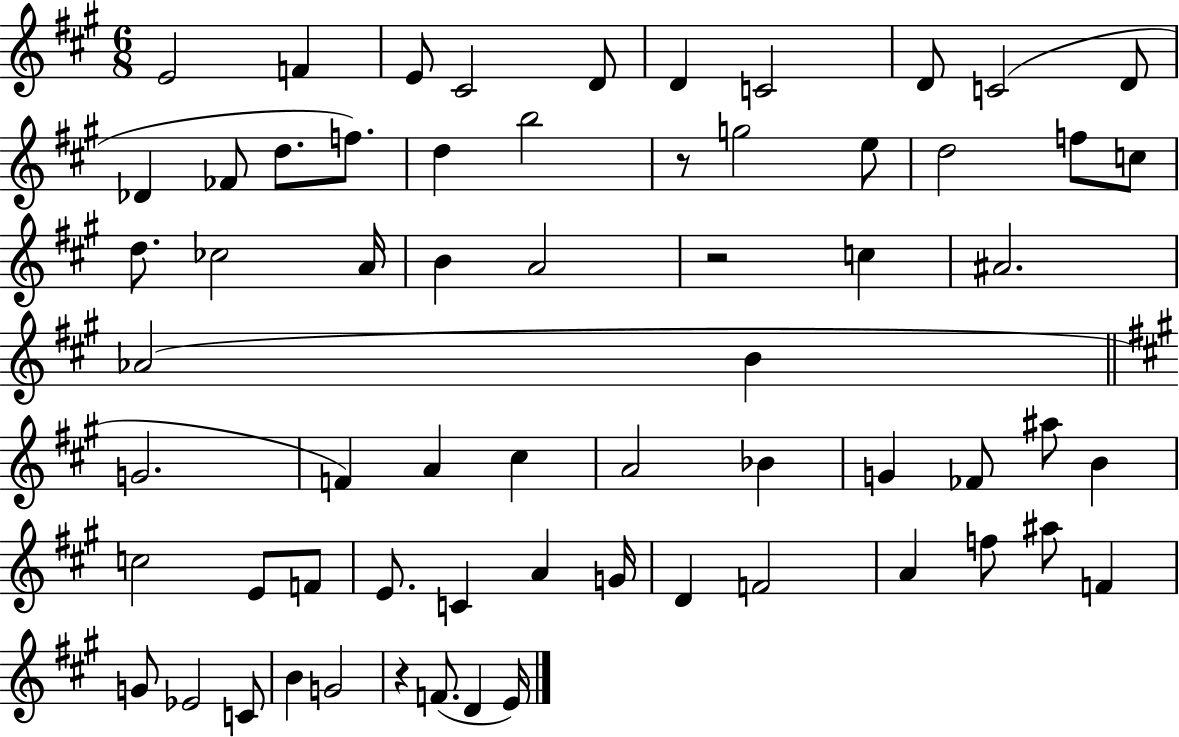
E4/h F4/q E4/e C#4/h D4/e D4/q C4/h D4/e C4/h D4/e Db4/q Fb4/e D5/e. F5/e. D5/q B5/h R/e G5/h E5/e D5/h F5/e C5/e D5/e. Cb5/h A4/s B4/q A4/h R/h C5/q A#4/h. Ab4/h B4/q G4/h. F4/q A4/q C#5/q A4/h Bb4/q G4/q Fb4/e A#5/e B4/q C5/h E4/e F4/e E4/e. C4/q A4/q G4/s D4/q F4/h A4/q F5/e A#5/e F4/q G4/e Eb4/h C4/e B4/q G4/h R/q F4/e. D4/q E4/s